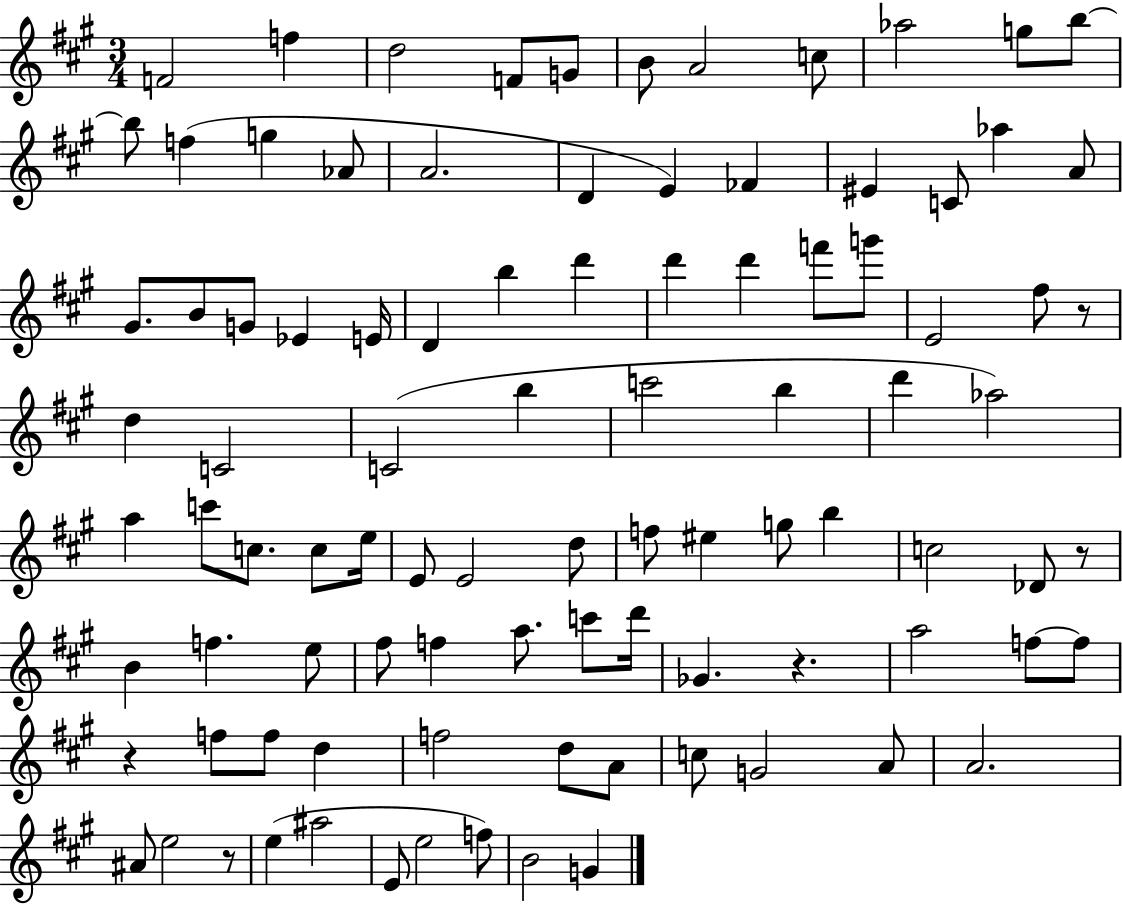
F4/h F5/q D5/h F4/e G4/e B4/e A4/h C5/e Ab5/h G5/e B5/e B5/e F5/q G5/q Ab4/e A4/h. D4/q E4/q Fb4/q E#4/q C4/e Ab5/q A4/e G#4/e. B4/e G4/e Eb4/q E4/s D4/q B5/q D6/q D6/q D6/q F6/e G6/e E4/h F#5/e R/e D5/q C4/h C4/h B5/q C6/h B5/q D6/q Ab5/h A5/q C6/e C5/e. C5/e E5/s E4/e E4/h D5/e F5/e E#5/q G5/e B5/q C5/h Db4/e R/e B4/q F5/q. E5/e F#5/e F5/q A5/e. C6/e D6/s Gb4/q. R/q. A5/h F5/e F5/e R/q F5/e F5/e D5/q F5/h D5/e A4/e C5/e G4/h A4/e A4/h. A#4/e E5/h R/e E5/q A#5/h E4/e E5/h F5/e B4/h G4/q